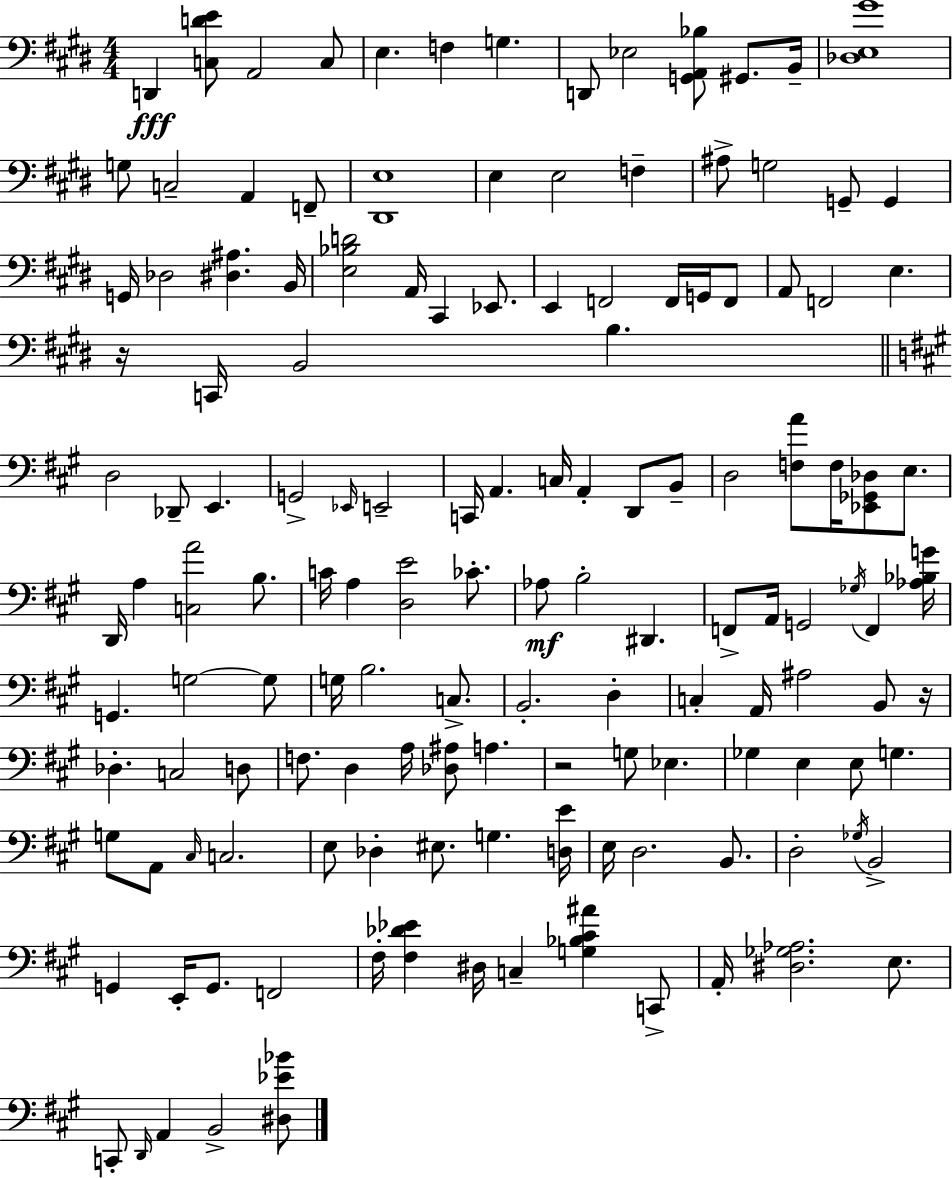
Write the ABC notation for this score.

X:1
T:
M:4/4
L:1/8
K:E clef=bass
!fff!=D,,2 [=C,=DE] A,,4 =C, | E,3 =F,2 =G,3 | =D,, _E,4 [=G,,A,,_B,] ^G,,3/2 !tenuto!=B,,/2 | [_D,E,G]8 |
=G, !tenuto!=C,4 A,,2 !tenuto!=F,, | [D,,E,]8 | E,2 E,4 !tenuto!=F,2 | !accent!^A, =G,4 !tenuto!=G,, =G,,2 |
=G,,/2 _D,4 [^D,^A,]3 B,,/2 | [E,_B,=D]4 A,,/2 C,,2 _E,,3/2 | E,,2 =F,,4 =F,,/2 =G,,/2 =F,, | A,, =F,,4 E,3 |
z/2 =C,,/2 B,,4 B,3 ||
K:A clef=bass
D,4 !tenuto!_D,, E,,3 | !accent!=G,,4 {_E,,/2} !tenuto!=E,,4 | =C,,/2 A,,3 =C,/2 .A,,2 D,, !tenuto!B,, | D,4 [=F,A] =F,/2 [_E,,_G,,_D,] =E,3/2 |
D,,/2 A,2 [=C,A]4 B,3/2 | =C/2 A,2 [D,E]4 ._C3/2 | !mf!_A, .B,4 ^D,,3 | !accent!=F,, A,,/2 =G,,4 {/_G,/2} =F,,2 [_A,_B,=G]/2 |
=G,,3 =G,4- =G, | =G,/2 B,6 !accent!=C,3/2 | .B,,6 .D,2 | .=C,2 A,,/2 ^A,4 B,, z/2 |
._D,3 =C,4 =D, | =F,3/2 D,2 A,/2 [_D,^A,] =A,3 | z4 =G, _E,3 | _G,2 E,2 E, =G,3 |
=G, A,, {C,/2} =C,6 | E, ._D,2 ^E,3/2 =G,3 [=D,=E]/2 | E,/2 D,6 B,,3/2 | .D,4 {/_G,/2} !accent!B,,4 |
=G,,2 .E,,/2 =G,,3/2 =F,,4 | .F,/2 [F,_D_E]2 ^D,/2 !tenuto!=C,2 [=G,_B,^C^A]2 !accent!=C,, | .A,,/2 [^D,_G,_A,]6 E,3/2 | .=C,, {D,,/2} A,,2 !accent!B,,4 [^D,_E_B] |]